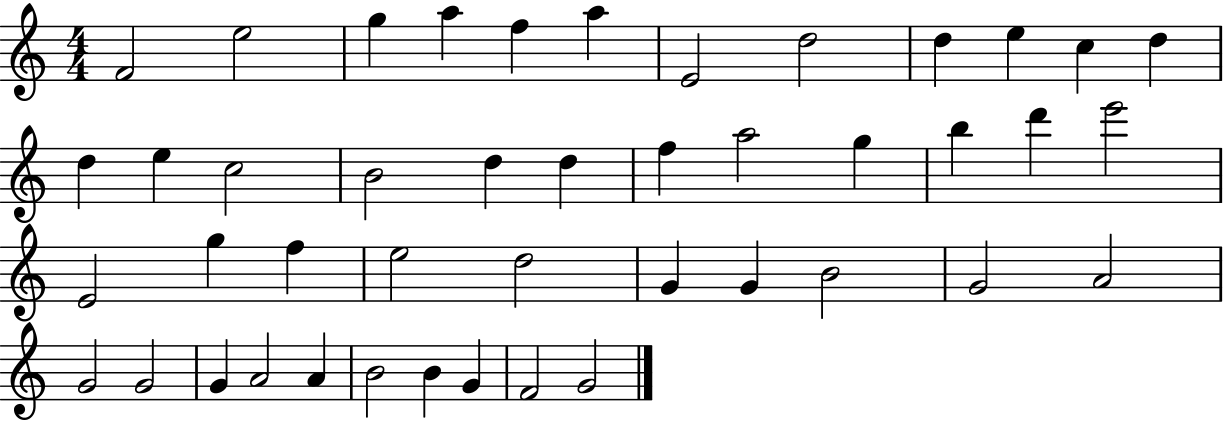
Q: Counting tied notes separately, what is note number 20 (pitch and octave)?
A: A5